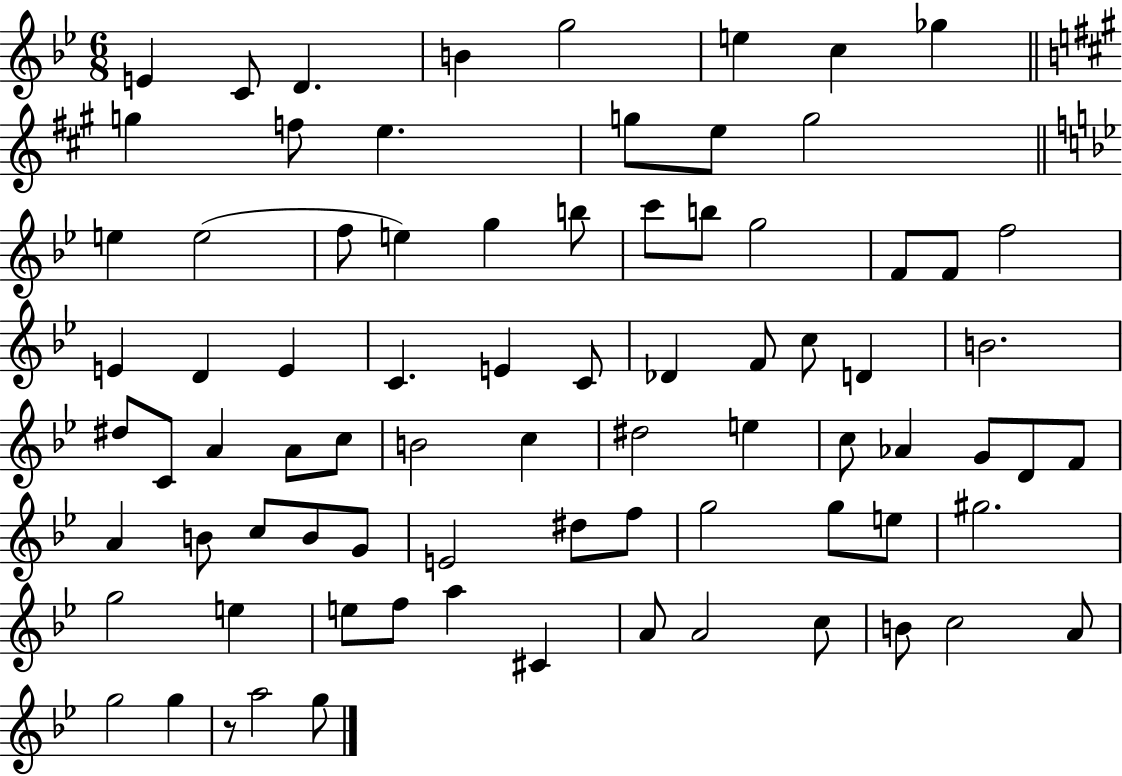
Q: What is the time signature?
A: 6/8